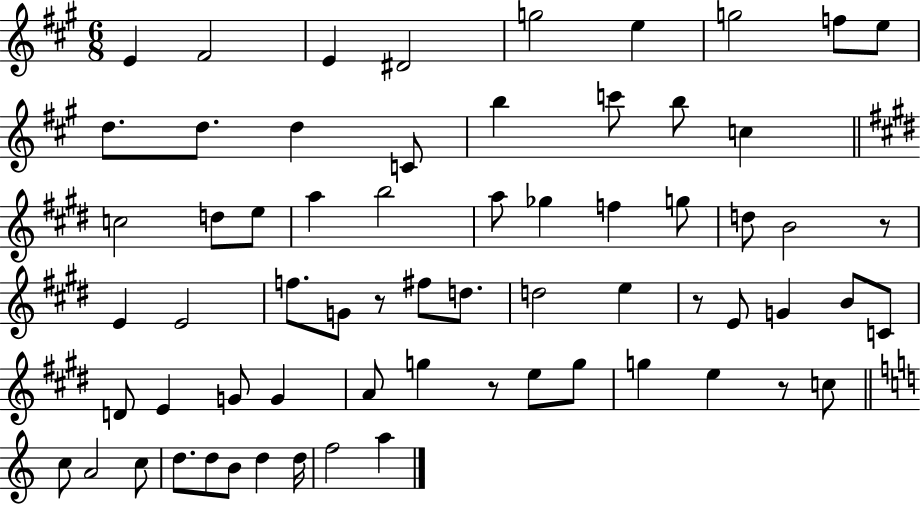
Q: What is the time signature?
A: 6/8